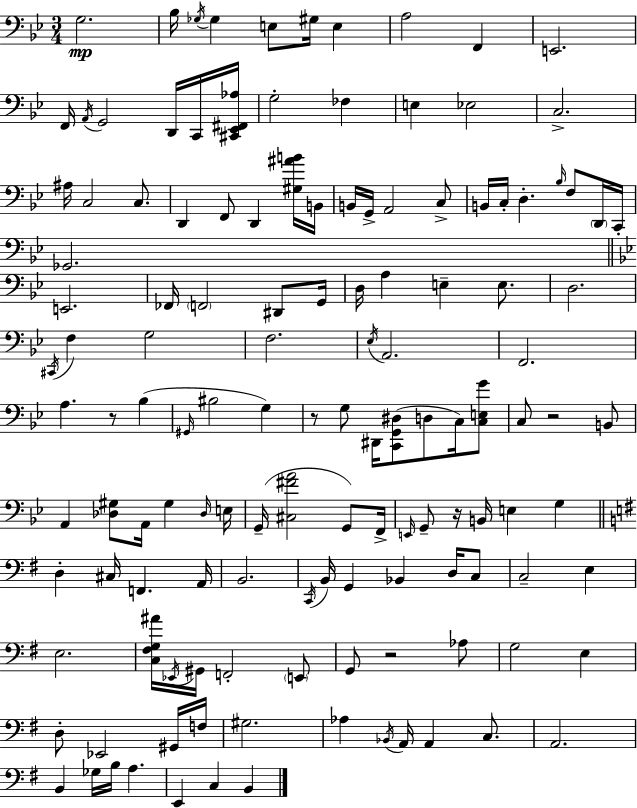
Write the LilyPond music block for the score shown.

{
  \clef bass
  \numericTimeSignature
  \time 3/4
  \key bes \major
  g2.\mp | bes16 \acciaccatura { ges16 } ges4 e8 gis16 e4 | a2 f,4 | e,2. | \break f,16 \acciaccatura { a,16 } g,2 d,16 c,16 <cis, ees, fis, aes>16 | g2-. fes4 | e4 ees2 | c2.-> | \break ais16 c2 c8. | d,4 f,8 d,4 <gis ais' b'>16 b,16 | b,16 g,16-> a,2 c8-> | b,16 c16-. d4.-. \grace { bes16 } f8 \parenthesize d,16 c,16-. | \break ges,2. | \bar "||" \break \key g \minor e,2. | fes,16 \parenthesize f,2 dis,8 g,16 | d16 a4 e4-- e8. | d2. | \break \acciaccatura { cis,16 } f4 g2 | f2. | \acciaccatura { ees16 } a,2. | f,2. | \break a4. r8 bes4( | \grace { gis,16 } bis2 g4) | r8 g8 dis,16 <c, g, dis>8( d8 c16) <c e g'>8 | c8 r2 b,8 | \break a,4 <des gis>8 a,16 gis4 \grace { des16 } e16 | g,16--( <cis fis' a'>2 g,8) f,16-> | \grace { e,16 } g,8-- r16 b,16 e4 g4 | \bar "||" \break \key e \minor d4-. cis16 f,4. a,16 | b,2. | \acciaccatura { c,16 } b,16 g,4 bes,4 d16 c8 | c2-- e4 | \break e2. | <c fis g ais'>16 \acciaccatura { ees,16 } gis,16 f,2-. \parenthesize e,8 | g,8 r2 aes8 | g2 e4 | \break d8-. ees,2 gis,16 f16 | gis2. | aes4 \acciaccatura { bes,16 } a,16 a,4 c8. | a,2. | \break b,4 ges16 b16 a4. | e,4 c4 b,4 | \bar "|."
}